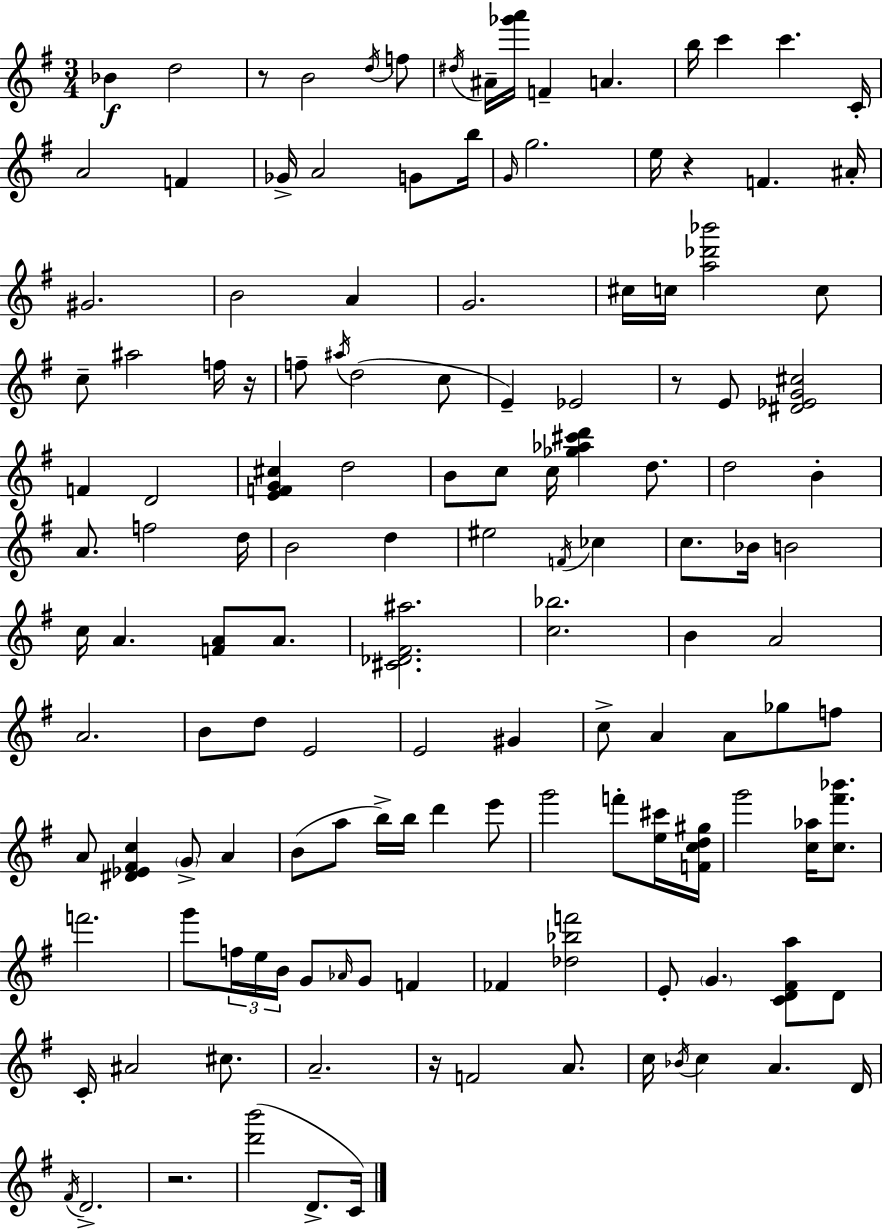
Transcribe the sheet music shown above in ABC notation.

X:1
T:
M:3/4
L:1/8
K:G
!f!_B2 d4 | z B4 {/d/2} =f | {/^d/2} !tenuto!^A/2 [_g'=a']/2 !tenuto!=F2 =A3 | b/2 c'2 c'3 .C/2 |
A4 =F2 | !accent!_G/2 A4 =G b/2 | {G/2} g6 | e/2 z2 =F3 .^A/2 |
^G6 | B4 A2 | G6 | ^c/2 =c/2 [a_d'_b']4 =c |
!tenuto!c ^a4 =f/2 z/2 | !tenuto!=f {/^a/2} (d4 c | !tenuto!E2) _E4 | z E [^D_EG^c]4 |
=F2 D4 | [E=FG^c]2 d4 | B c c/2 [_g_a^c'd']2 d3/2 | d4 .B2 |
A3/2 =f4 d/2 | B4 d2 | ^e4 {/=F/2} _c2 | c3/2 _B/2 =B4 |
c/2 A3 [=FA] A3/2 | [^C_DF^a]6 | [c_b]6 | B2 A4 |
A6 | B d E4 | E4 ^G2 | !accent!c A2 A _g =f |
A [^D_EFc]2 !accent!G A2 | (B a !accent!b/2) b/2 d'2 e' | g'4 .=f' [e^c']/2 [=F=cd^g]/2 | g'4 [c_a]/2 [cf'_b']3/2 |
=f'6 | g' (3=f/2 e/2 B/2 G {_A/2} G =F2 | _F2 [_d_b=f']4 | .E G3 [CDFa] D |
.C/2 ^A4 ^c3/2 | !tenuto!A6 | z/2 =F4 A3/2 | c/2 {/_B/2} c2 A3 D/2 |
{/F/2} !accent!D6 | z6 | ([d'b']4 !accent!D3/2 C/2) |]